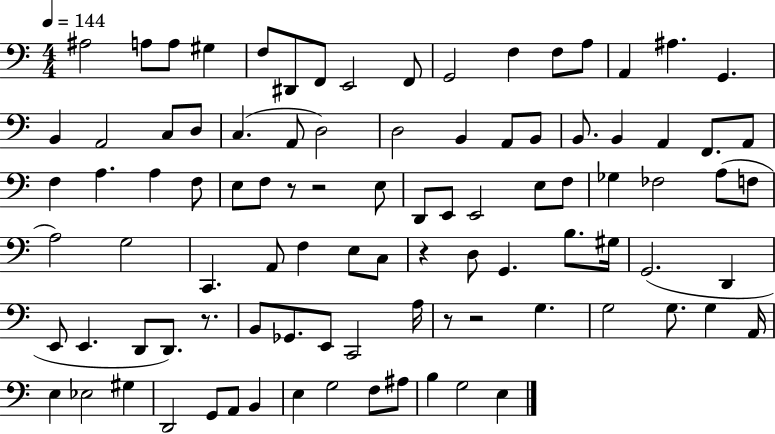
A#3/h A3/e A3/e G#3/q F3/e D#2/e F2/e E2/h F2/e G2/h F3/q F3/e A3/e A2/q A#3/q. G2/q. B2/q A2/h C3/e D3/e C3/q. A2/e D3/h D3/h B2/q A2/e B2/e B2/e. B2/q A2/q F2/e. A2/e F3/q A3/q. A3/q F3/e E3/e F3/e R/e R/h E3/e D2/e E2/e E2/h E3/e F3/e Gb3/q Fb3/h A3/e F3/e A3/h G3/h C2/q. A2/e F3/q E3/e C3/e R/q D3/e G2/q. B3/e. G#3/s G2/h. D2/q E2/e E2/q. D2/e D2/e. R/e. B2/e Gb2/e. E2/e C2/h A3/s R/e R/h G3/q. G3/h G3/e. G3/q A2/s E3/q Eb3/h G#3/q D2/h G2/e A2/e B2/q E3/q G3/h F3/e A#3/e B3/q G3/h E3/q